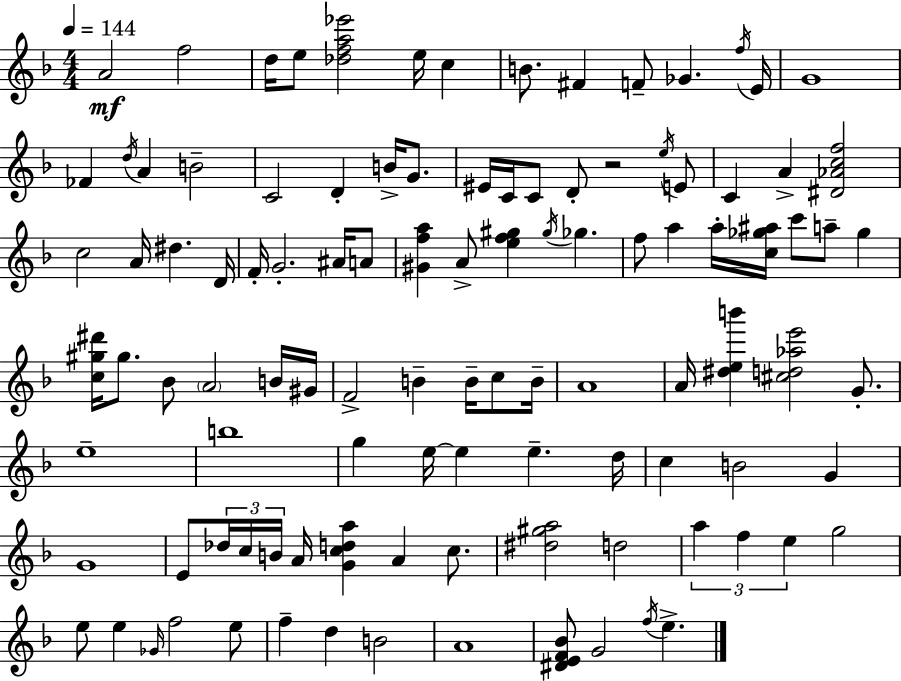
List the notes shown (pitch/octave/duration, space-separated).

A4/h F5/h D5/s E5/e [Db5,F5,A5,Eb6]/h E5/s C5/q B4/e. F#4/q F4/e Gb4/q. {F5/s} E4/s G4/w Fb4/q {D5/s} A4/q B4/h C4/h D4/q B4/s G4/e. E#4/s C4/s C4/e D4/e R/h {E5/s} E4/e C4/q A4/q [D#4,Ab4,C5,F5]/h C5/h A4/s D#5/q. D4/s F4/s G4/h. A#4/s A4/e [G#4,F5,A5]/q A4/e [E5,F5,G#5]/q {G#5/s} Gb5/q. F5/e A5/q A5/s [C5,Gb5,A#5]/s C6/e A5/e Gb5/q [C5,G#5,D#6]/s G#5/e. Bb4/e A4/h B4/s G#4/s F4/h B4/q B4/s C5/e B4/s A4/w A4/s [D#5,E5,B6]/q [C#5,D5,Ab5,E6]/h G4/e. E5/w B5/w G5/q E5/s E5/q E5/q. D5/s C5/q B4/h G4/q G4/w E4/e 3(Db5/s C5/s B4/s) A4/s [G4,C5,D5,A5]/q A4/q C5/e. [D#5,G#5,A5]/h D5/h 3(A5/q F5/q E5/q) G5/h E5/e E5/q {Gb4/s} F5/h E5/e F5/q D5/q B4/h A4/w [D#4,E4,F4,Bb4]/e G4/h {F5/s} E5/q.